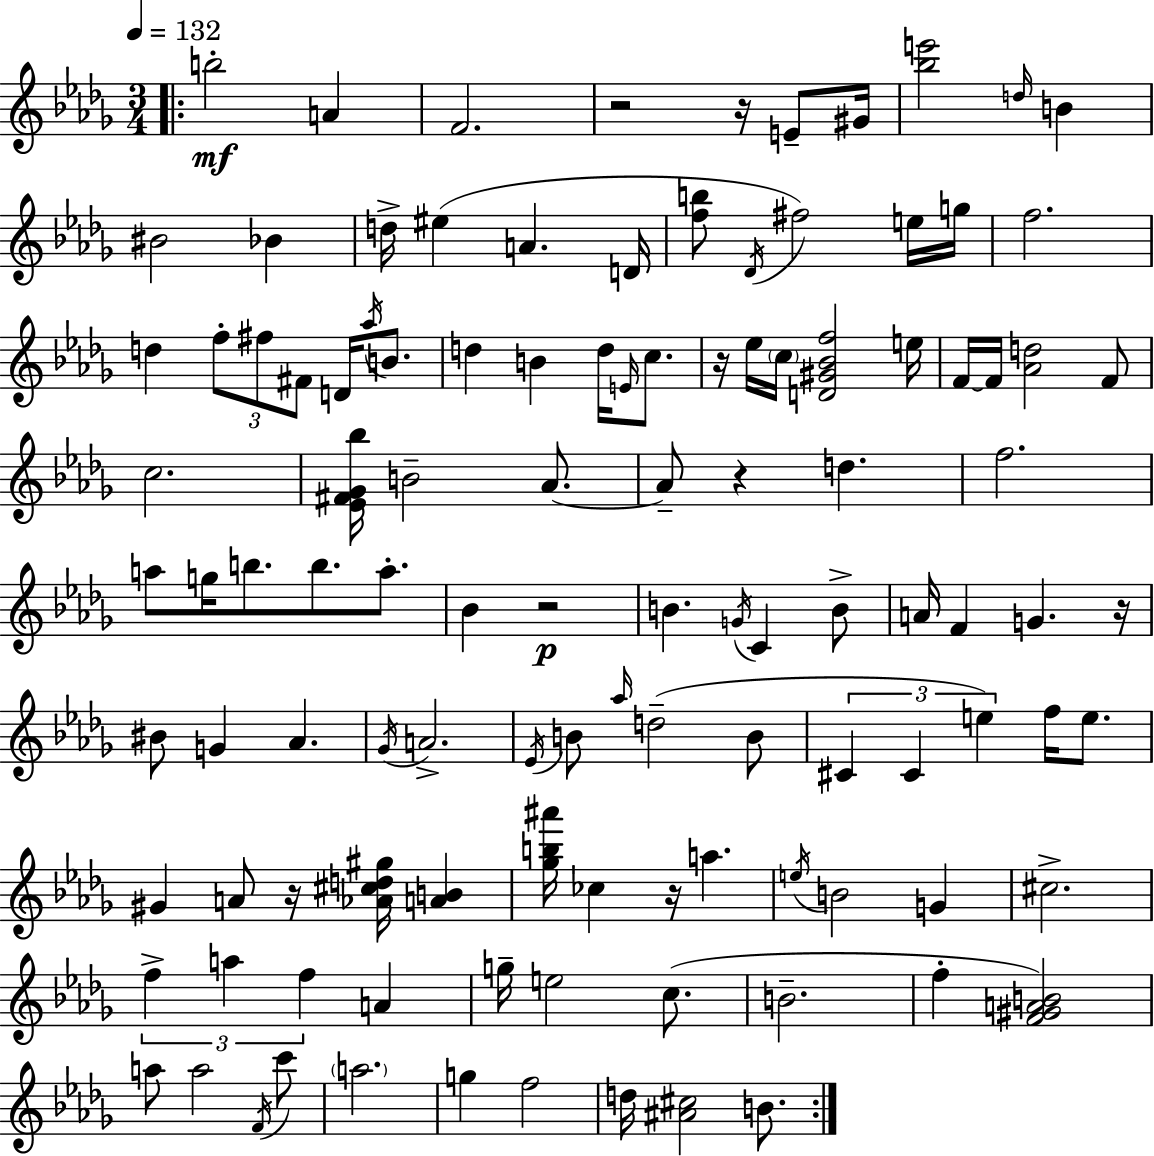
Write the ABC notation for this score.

X:1
T:
M:3/4
L:1/8
Q:1/4=132
K:Bbm
|: !mf!.=b4 =A2 | F6 | z4 z/2 !tenuto!=E ^G/2 | [b=e']4 {=d/2} =B2 |
^B4 _B2 | !accent!=d/2 (^e2 =A3 =D/2 | [f=b] {/D/2} ^f4) =e/2 =g/2 | f6 |
=d2 (3.f ^f ^F =D/2 {/a/2} =B3/2 | =d2 =B2 =d/2 {=E/2} c3/2 | z/2 e/2 c/2 [=D^GBf]4 =e/2 | F/2- F/2 [A=d]4 F |
c6 | [E^FGb]/2 !tenuto!=B4 A3/2- | !tenuto!A z2 =d3 | f6 |
=a =g/2 =b3/2 =b3/2 .=a3/2 | B2 !p!z4 | =B3 {/=G/2} C2 !accent!=B | =A/2 F2 =G3 z/2 |
^B =G2 A3 | {/G/2} !accent!=A6 | {/E/2} =B {a/2} (!tenuto!=d4 =B | (3^C2 ^C2 =e2) f/2 =e3/2 |
^G2 =A z/2 [_A^c=d^g]/2 [=A=B]2 | [g=b^a']/2 _c2 z/2 =a3 | {/=e/2} =B4 =G2 | !accent!^c6 |
(3!accent!f2 =a2 f2 =A2 | !tenuto!=g/2 =e4 (c3/2 | !tenuto!=B6 | .f2 [F^G=A=B]4) |
=a =a4 {/F/2} c' | =a6 | =g2 f4 | =d/2 [^A^c]4 =B3/2 :|